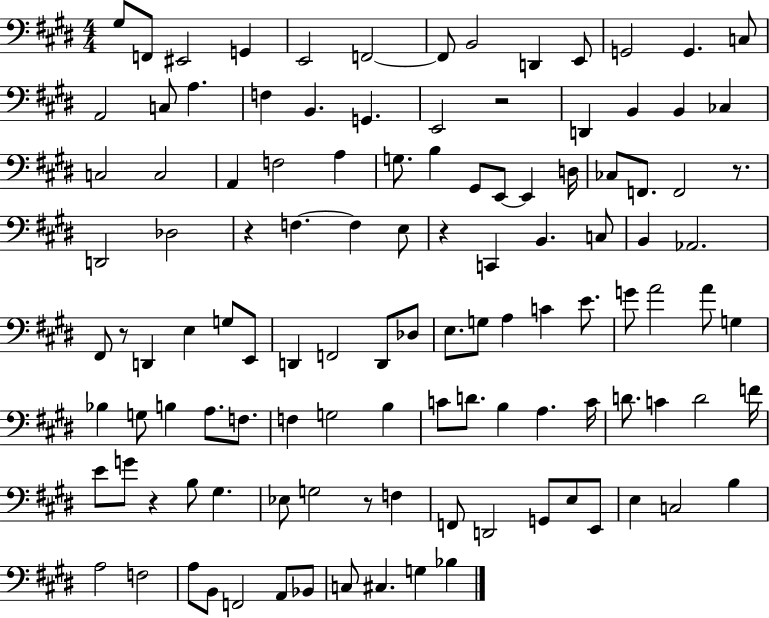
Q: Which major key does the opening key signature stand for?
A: E major